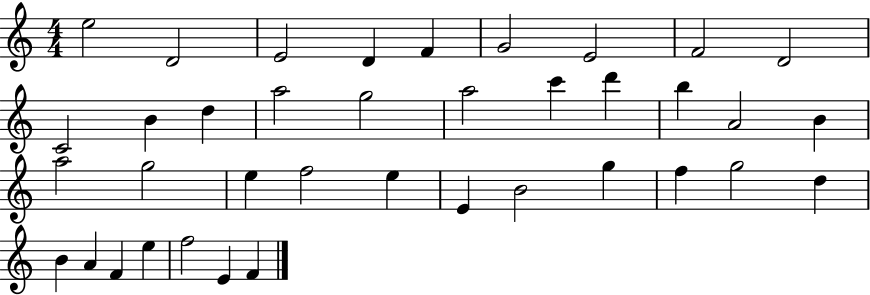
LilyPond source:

{
  \clef treble
  \numericTimeSignature
  \time 4/4
  \key c \major
  e''2 d'2 | e'2 d'4 f'4 | g'2 e'2 | f'2 d'2 | \break c'2 b'4 d''4 | a''2 g''2 | a''2 c'''4 d'''4 | b''4 a'2 b'4 | \break a''2 g''2 | e''4 f''2 e''4 | e'4 b'2 g''4 | f''4 g''2 d''4 | \break b'4 a'4 f'4 e''4 | f''2 e'4 f'4 | \bar "|."
}